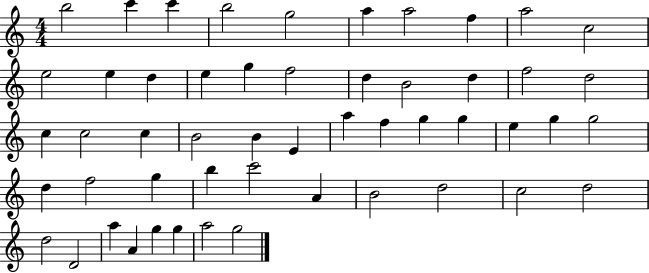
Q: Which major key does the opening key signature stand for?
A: C major